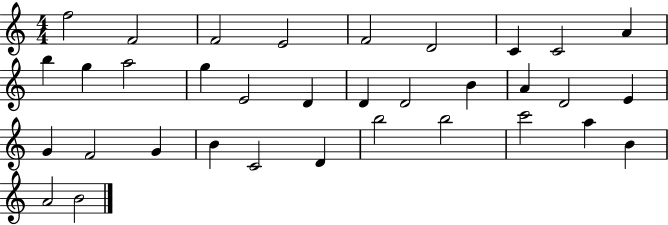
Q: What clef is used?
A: treble